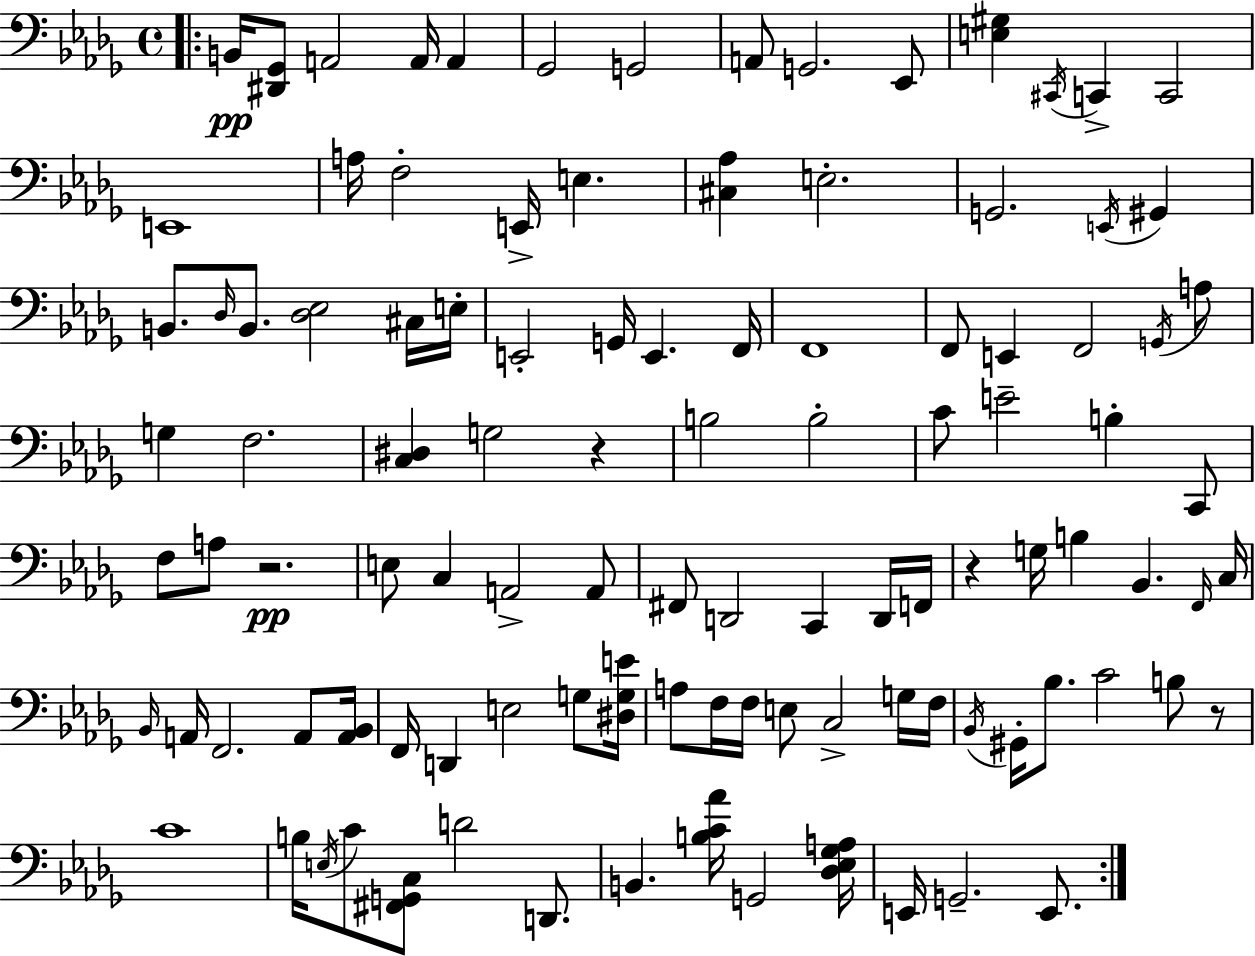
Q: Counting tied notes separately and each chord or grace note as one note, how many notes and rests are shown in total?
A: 106